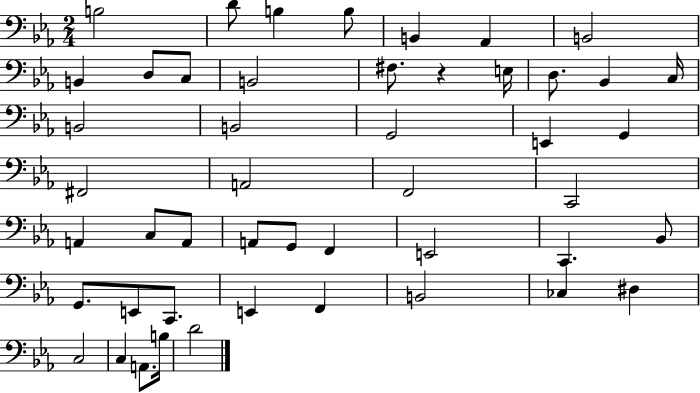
{
  \clef bass
  \numericTimeSignature
  \time 2/4
  \key ees \major
  b2 | d'8 b4 b8 | b,4 aes,4 | b,2 | \break b,4 d8 c8 | b,2 | fis8. r4 e16 | d8. bes,4 c16 | \break b,2 | b,2 | g,2 | e,4 g,4 | \break fis,2 | a,2 | f,2 | c,2 | \break a,4 c8 a,8 | a,8 g,8 f,4 | e,2 | c,4. bes,8 | \break g,8. e,8 c,8. | e,4 f,4 | b,2 | ces4 dis4 | \break c2 | c4 a,8. b16 | d'2 | \bar "|."
}